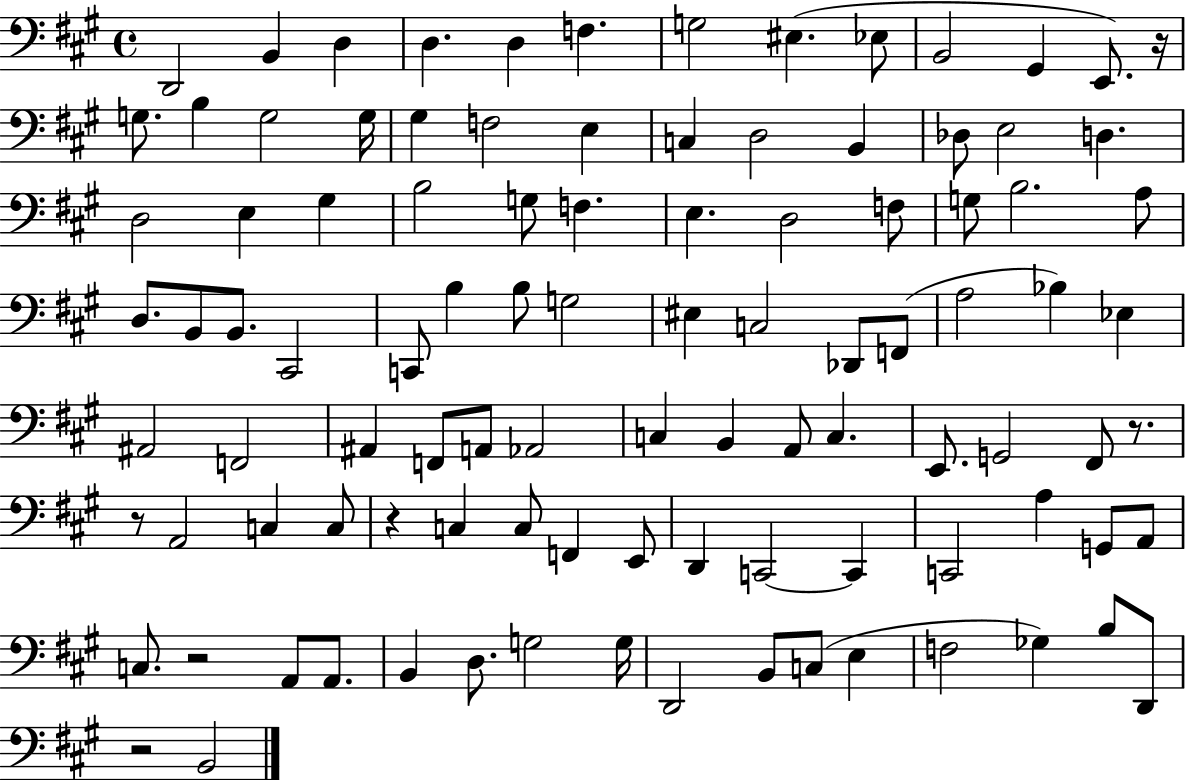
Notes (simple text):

D2/h B2/q D3/q D3/q. D3/q F3/q. G3/h E#3/q. Eb3/e B2/h G#2/q E2/e. R/s G3/e. B3/q G3/h G3/s G#3/q F3/h E3/q C3/q D3/h B2/q Db3/e E3/h D3/q. D3/h E3/q G#3/q B3/h G3/e F3/q. E3/q. D3/h F3/e G3/e B3/h. A3/e D3/e. B2/e B2/e. C#2/h C2/e B3/q B3/e G3/h E#3/q C3/h Db2/e F2/e A3/h Bb3/q Eb3/q A#2/h F2/h A#2/q F2/e A2/e Ab2/h C3/q B2/q A2/e C3/q. E2/e. G2/h F#2/e R/e. R/e A2/h C3/q C3/e R/q C3/q C3/e F2/q E2/e D2/q C2/h C2/q C2/h A3/q G2/e A2/e C3/e. R/h A2/e A2/e. B2/q D3/e. G3/h G3/s D2/h B2/e C3/e E3/q F3/h Gb3/q B3/e D2/e R/h B2/h